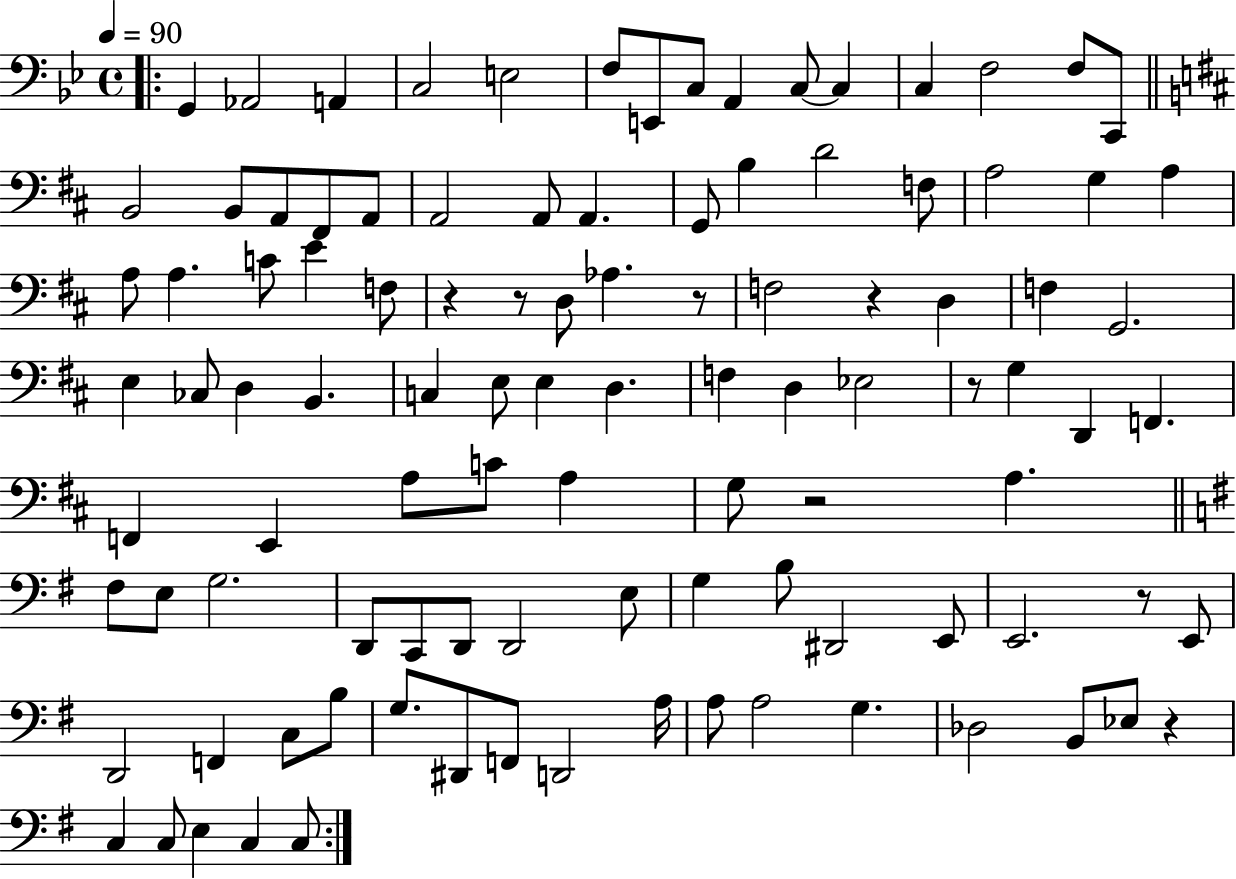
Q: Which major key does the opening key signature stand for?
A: Bb major